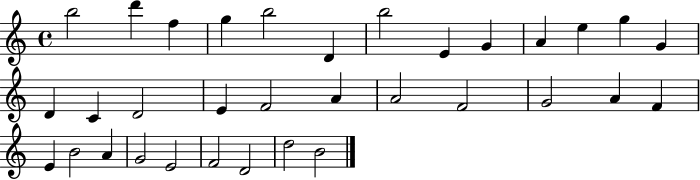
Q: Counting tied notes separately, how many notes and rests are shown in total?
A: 33